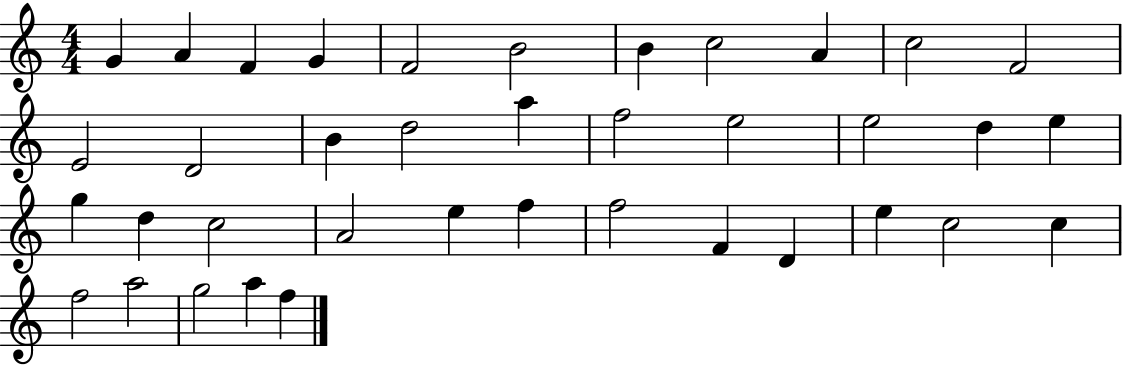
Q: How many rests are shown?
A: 0